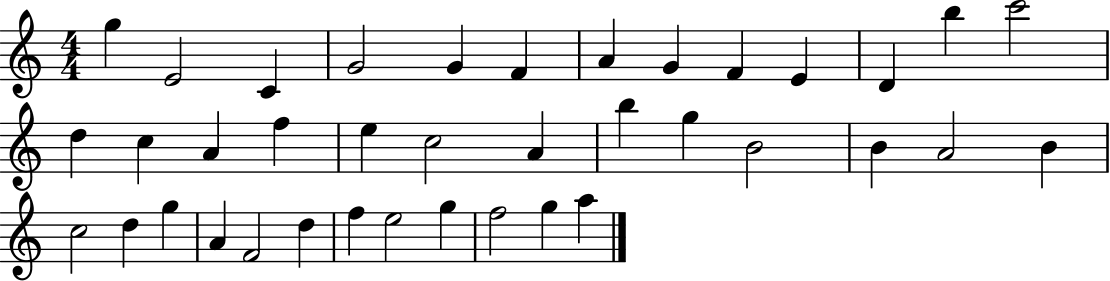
G5/q E4/h C4/q G4/h G4/q F4/q A4/q G4/q F4/q E4/q D4/q B5/q C6/h D5/q C5/q A4/q F5/q E5/q C5/h A4/q B5/q G5/q B4/h B4/q A4/h B4/q C5/h D5/q G5/q A4/q F4/h D5/q F5/q E5/h G5/q F5/h G5/q A5/q